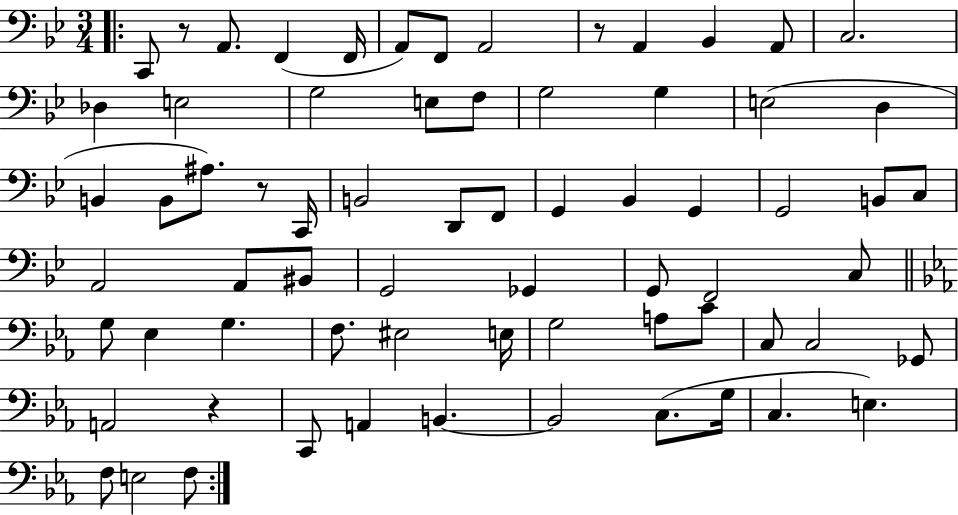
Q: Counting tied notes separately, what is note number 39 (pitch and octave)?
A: G2